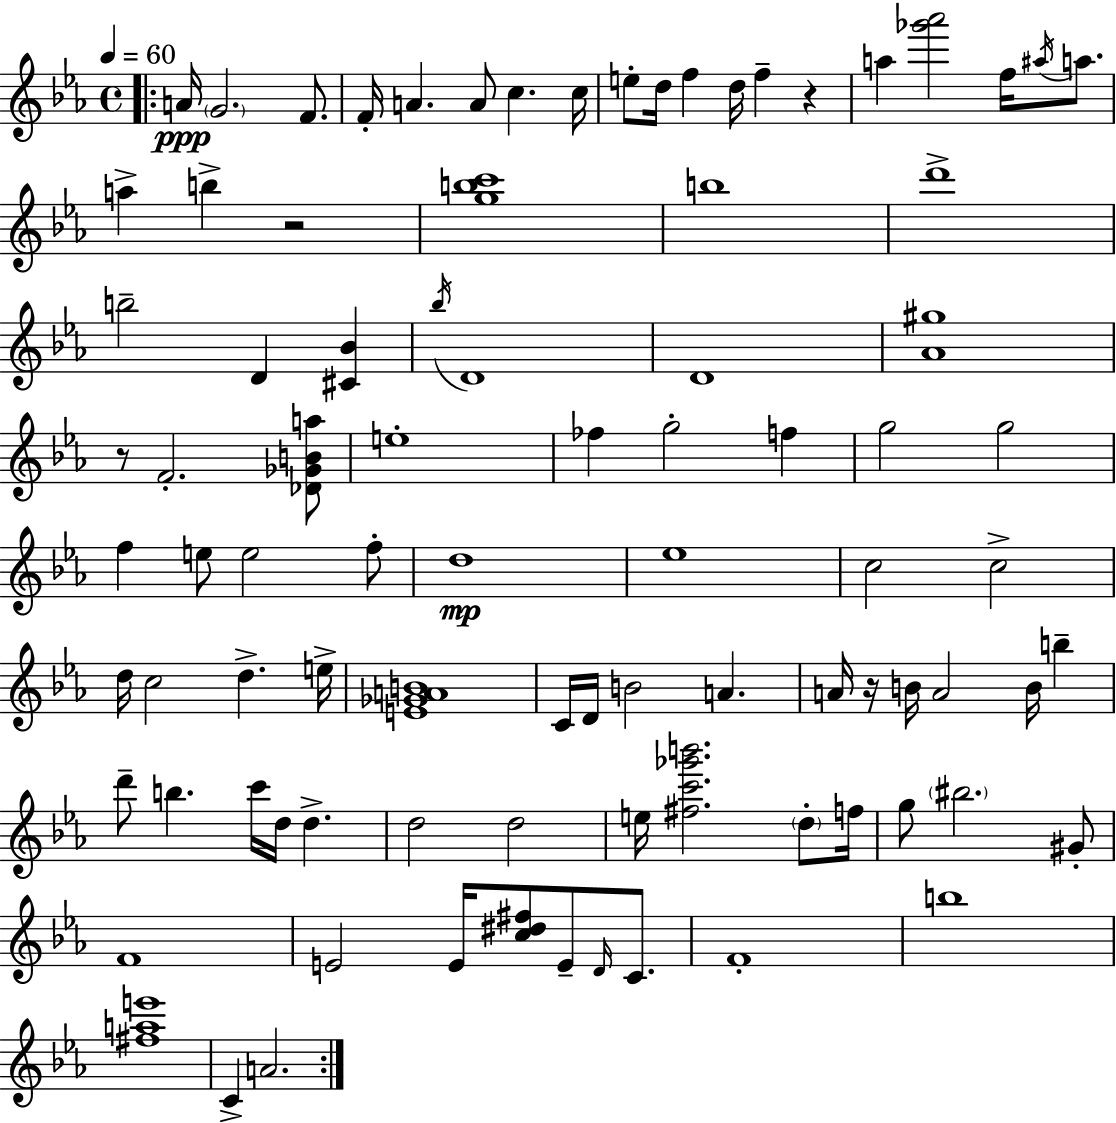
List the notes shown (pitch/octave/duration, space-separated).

A4/s G4/h. F4/e. F4/s A4/q. A4/e C5/q. C5/s E5/e D5/s F5/q D5/s F5/q R/q A5/q [Gb6,Ab6]/h F5/s {A#5/s} A5/e. A5/q B5/q R/h [G5,B5,C6]/w B5/w D6/w B5/h D4/q [C#4,Bb4]/q {Bb5/s} D4/w D4/w [Ab4,G#5]/w R/e F4/h. [Db4,Gb4,B4,A5]/e E5/w Fb5/q G5/h F5/q G5/h G5/h F5/q E5/e E5/h F5/e D5/w Eb5/w C5/h C5/h D5/s C5/h D5/q. E5/s [E4,Gb4,A4,B4]/w C4/s D4/s B4/h A4/q. A4/s R/s B4/s A4/h B4/s B5/q D6/e B5/q. C6/s D5/s D5/q. D5/h D5/h E5/s [F#5,C6,Gb6,B6]/h. D5/e F5/s G5/e B#5/h. G#4/e F4/w E4/h E4/s [C5,D#5,F#5]/e E4/e {D4/s} C4/e. F4/w B5/w [F#5,A5,E6]/w C4/q A4/h.